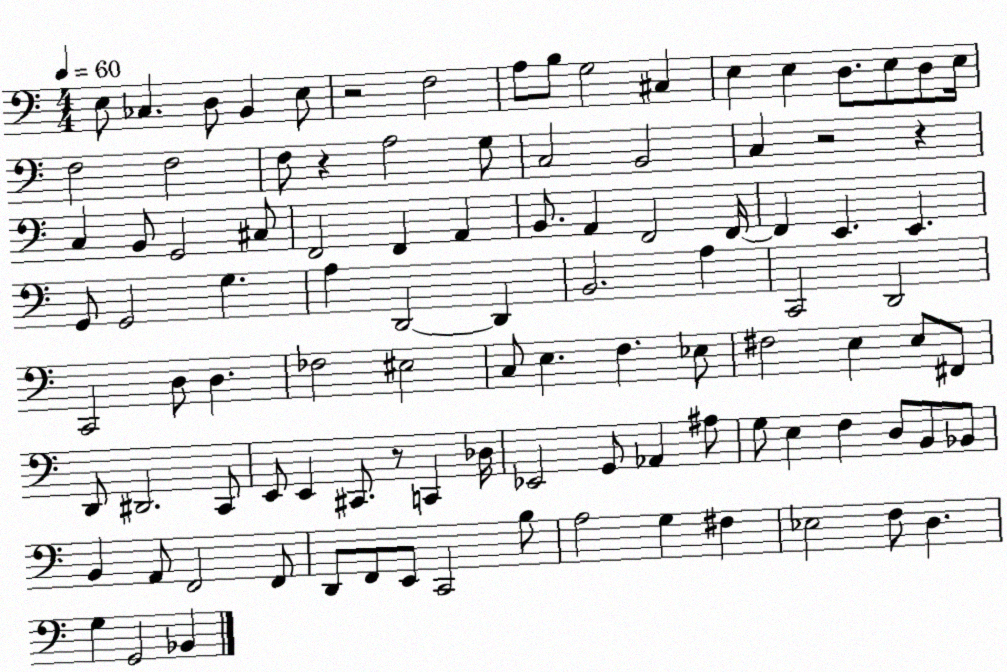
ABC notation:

X:1
T:
M:4/4
L:1/8
Q:1/4=60
K:C clef=bass
E, _C,3 D, B,,2 E, | z4 F,4 | A, B, G,4 ^C,2 | E,2 E,2 D,3/2 E, D, E,/2 |
F,4 F,4 | F, z2 A,4 G, | C,4 B,,4 | C,2 z4 z2 |
C,2 B,, G,,4 ^C, | F,,4 F,,2 A,,2 | B,,3/2 A,,2 F,,4 F,,/2- | F,,2 E,,3 E,,3 |
G,, G,,4 G,3 | A,2 D,,4- D,,2 | B,,6 A,2 | C,,4 D,,4 |
C,,4 D, D,3 | _F,4 ^E,4 | C, E,3 F,3 _E, | ^F,4 E,2 E, ^F,, |
D,, ^D,,6 C,, | E,, E,,2 ^C,,3/2 z =C,,2 _D,/2 | _E,,4 G,, _A,,2 ^A, | G, E,2 F,2 D, B,, _B,, |
B,,2 A,, F,,4 F,, | D,, F,, E,, C,,4 B, | A,4 G,2 ^F,2 | _E,4 F, D,3 |
G,2 G,,4 _B,,2 |]